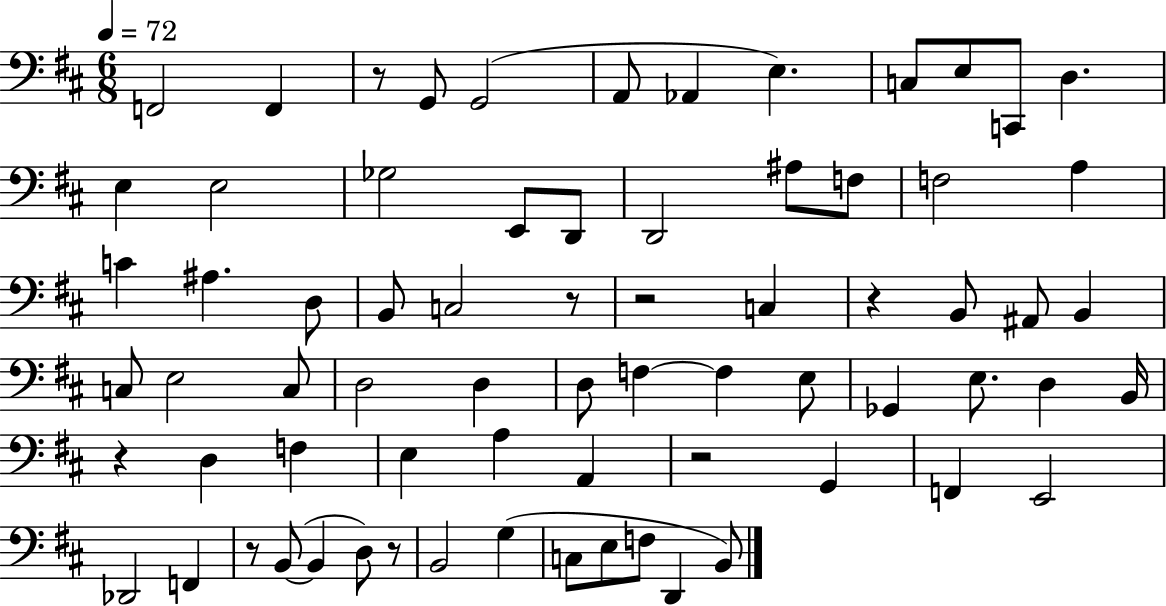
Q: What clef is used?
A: bass